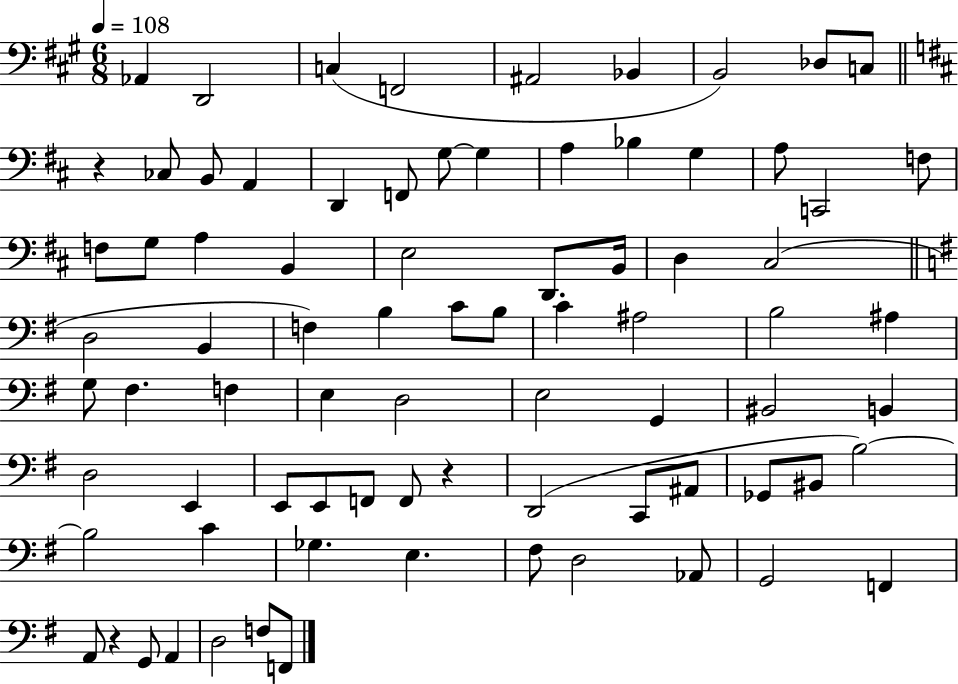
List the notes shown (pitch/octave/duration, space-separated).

Ab2/q D2/h C3/q F2/h A#2/h Bb2/q B2/h Db3/e C3/e R/q Cb3/e B2/e A2/q D2/q F2/e G3/e G3/q A3/q Bb3/q G3/q A3/e C2/h F3/e F3/e G3/e A3/q B2/q E3/h D2/e. B2/s D3/q C#3/h D3/h B2/q F3/q B3/q C4/e B3/e C4/q A#3/h B3/h A#3/q G3/e F#3/q. F3/q E3/q D3/h E3/h G2/q B#2/h B2/q D3/h E2/q E2/e E2/e F2/e F2/e R/q D2/h C2/e A#2/e Gb2/e B#2/e B3/h B3/h C4/q Gb3/q. E3/q. F#3/e D3/h Ab2/e G2/h F2/q A2/e R/q G2/e A2/q D3/h F3/e F2/e